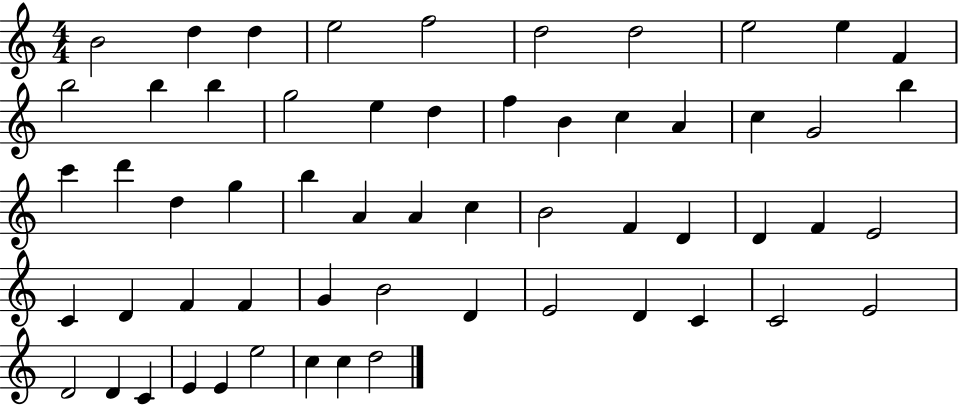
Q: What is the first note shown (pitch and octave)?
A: B4